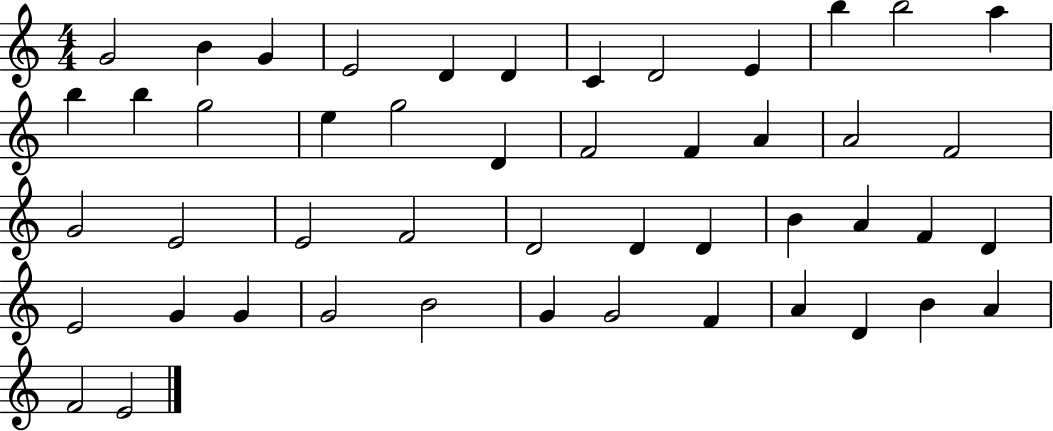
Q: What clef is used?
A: treble